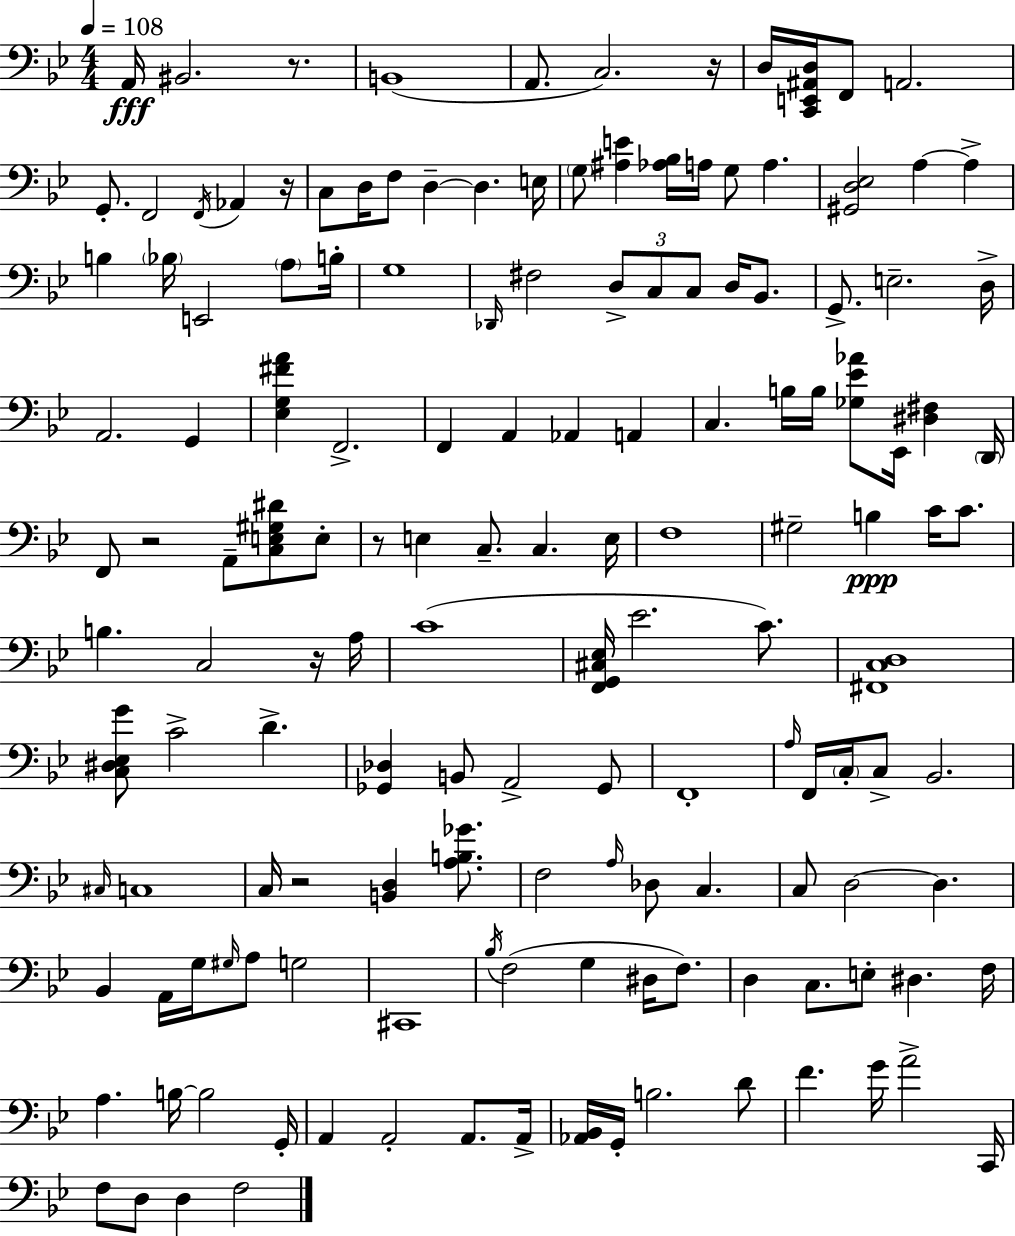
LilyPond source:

{
  \clef bass
  \numericTimeSignature
  \time 4/4
  \key g \minor
  \tempo 4 = 108
  a,16\fff bis,2. r8. | b,1( | a,8. c2.) r16 | d16 <c, e, ais, d>16 f,8 a,2. | \break g,8.-. f,2 \acciaccatura { f,16 } aes,4 r16 | c8 d16 f8 d4--~ d4. e16 | \parenthesize g8 <ais e'>4 <aes bes>16 a16 g8 a4. | <gis, d ees>2 a4~ a4-> | \break b4 \parenthesize bes16 e,2 \parenthesize a8 b16-. | g1 | \grace { des,16 } fis2 \tuplet 3/2 { d8-> c8 c8 } d16 bes,8. | g,8.-> e2.-- d16-> | \break a,2. g,4 | <ees g fis' a'>4 f,2.-> | f,4 a,4 aes,4 a,4 | c4. b16 b16 <ges ees' aes'>8 ees,16 <dis fis>4 \parenthesize d,16 | \break f,8 r2 a,8-- <c e gis dis'>8 e8-. | r8 e4 c8.-- c4. e16 | f1 | gis2-- b4\ppp c'16 c'8. | \break b4. c2 r16 a16 | c'1( | <f, g, cis ees>16 ees'2. c'8.) | <fis, c d>1 | \break <c dis ees g'>8 c'2-> d'4.-> | <ges, des>4 b,8 a,2-> ges,8 | f,1-. | \grace { a16 } f,16 \parenthesize c16-. c8-> bes,2. | \break \grace { cis16 } c1 | c16 r2 <b, d>4 <a b ges'>8. | f2 \grace { a16 } des8 c4. | c8 d2~ d4. | \break bes,4 a,16 g16 \grace { gis16 } a8 g2 | cis,1 | \acciaccatura { bes16 } f2( g4 dis16 f8.) | d4 c8. e8-. dis4. f16 | \break a4. b16~ b2 g,16-. | a,4 a,2-. a,8. a,16-> | <aes, bes,>16 g,16-. b2. d'8 | f'4. g'16 a'2-> c,16 | \break f8 d8 d4 f2 | \bar "|."
}